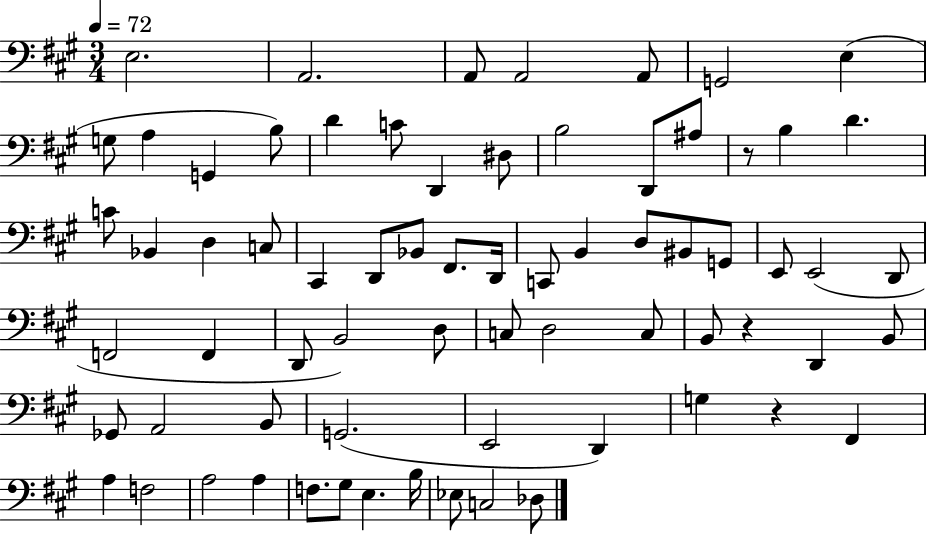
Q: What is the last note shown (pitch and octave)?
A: Db3